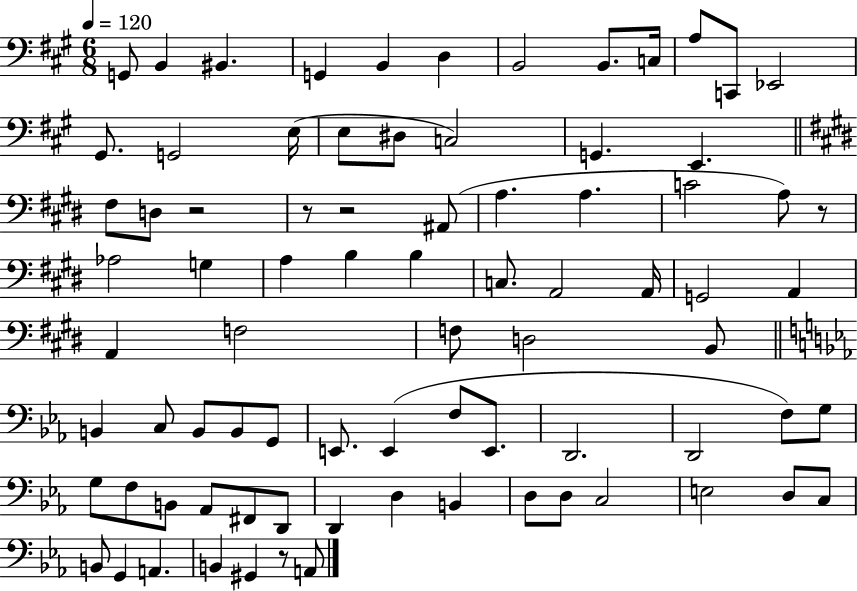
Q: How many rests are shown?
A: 5